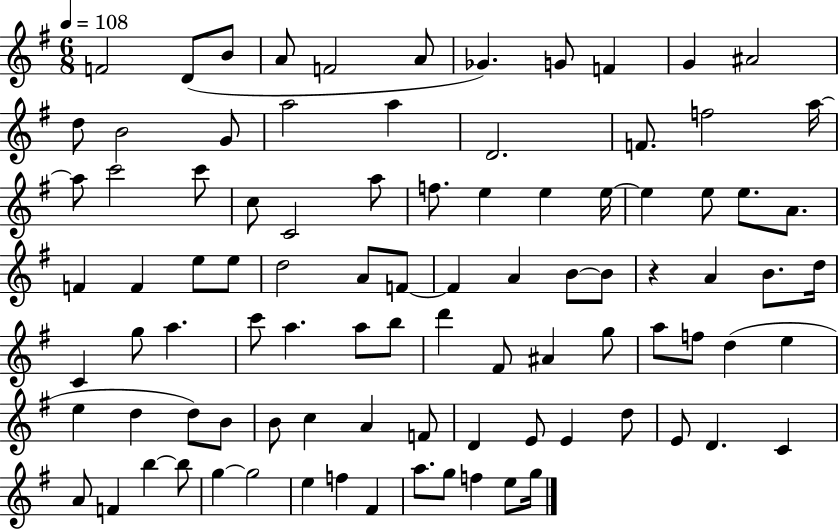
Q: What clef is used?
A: treble